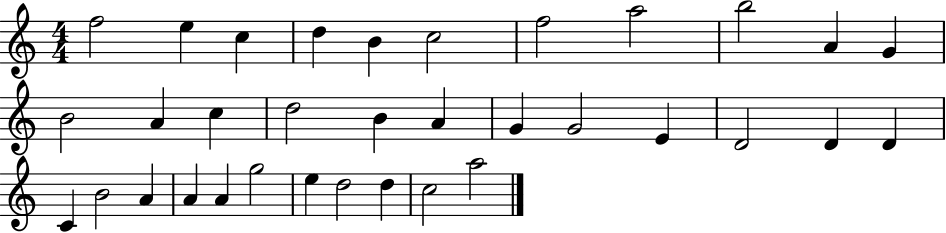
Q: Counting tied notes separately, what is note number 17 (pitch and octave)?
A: A4